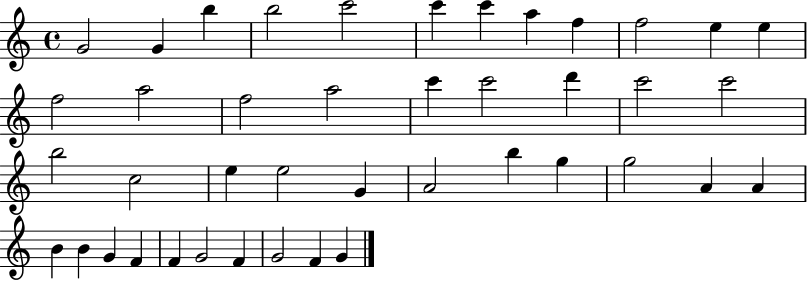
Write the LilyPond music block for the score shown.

{
  \clef treble
  \time 4/4
  \defaultTimeSignature
  \key c \major
  g'2 g'4 b''4 | b''2 c'''2 | c'''4 c'''4 a''4 f''4 | f''2 e''4 e''4 | \break f''2 a''2 | f''2 a''2 | c'''4 c'''2 d'''4 | c'''2 c'''2 | \break b''2 c''2 | e''4 e''2 g'4 | a'2 b''4 g''4 | g''2 a'4 a'4 | \break b'4 b'4 g'4 f'4 | f'4 g'2 f'4 | g'2 f'4 g'4 | \bar "|."
}